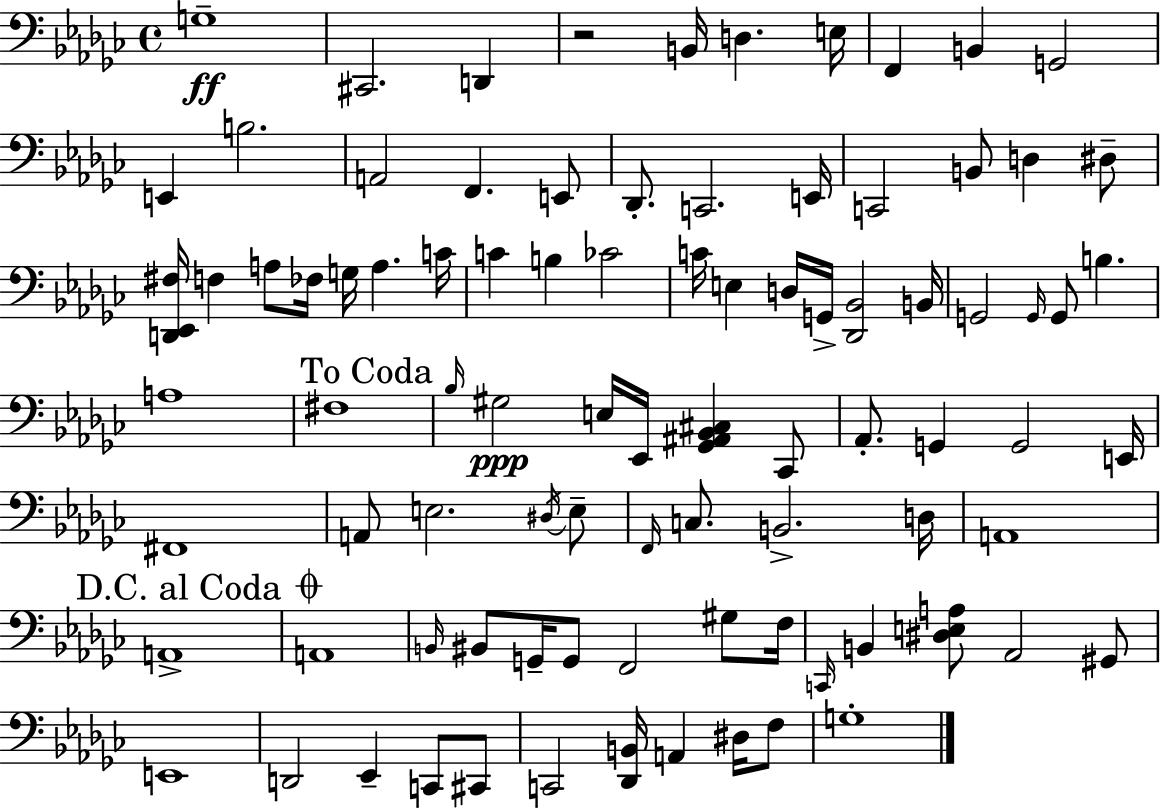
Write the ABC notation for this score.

X:1
T:
M:C
L:1/8
K:Ebm clef=bass
!ff!!tenuto!=G,8 | ^C,,6 =D,,2 | z4 =B,,/2 =D,3 =E,/2 | F,,2 =B,,2 =G,,4 |
=E,,2 =B,6 | =A,,4 F,,3 =E,, | .D,,3/2 =C,,6 =E,,/2 | =C,,4 =B,, =D,2 !tenuto!^D, |
[=D,,E,,^F,]/2 =F,2 =A, _F,/2 =G,/2 =A,3 =C/2 | =C2 =B,2 _C4 | =C/2 =E,2 =D,/2 !accent!=G,,/2 [_D,,B,,]4 =B,,/2 | =G,,4 {=G,,/2} =G,, =B,3 |
=A,8 | ^F,8 "^To Coda"| {B,/2} !ppp!^G,4 =E,/2 _E,,/2 [_G,,^A,,B,,^C,]2 _C,, | .A,,3/2 =G,,2 =G,,4 =E,,/2 |
^F,,8 | =A,, =E,6 {/^D,/2} !tenuto!=E, | {F,,/2} =C,3/2 !accent!=B,,6 =D,/2 | =A,,8 |
!accent!=A,,8 "^D.C. al Coda"| !coda!=A,,8 | {=B,,/2} ^B,, !tenuto!=G,,/2 =G,, F,,4 ^G, F,/2 | {=C,,/2} =B,,2 [^D,=E,=A,] _A,,4 ^G,, |
=E,,8 | =D,,4 !tenuto!E,,2 =C,, ^C,, | =C,,4 [D,,=B,,]/2 =A,,2 ^D,/2 F, | .=G,8 |]